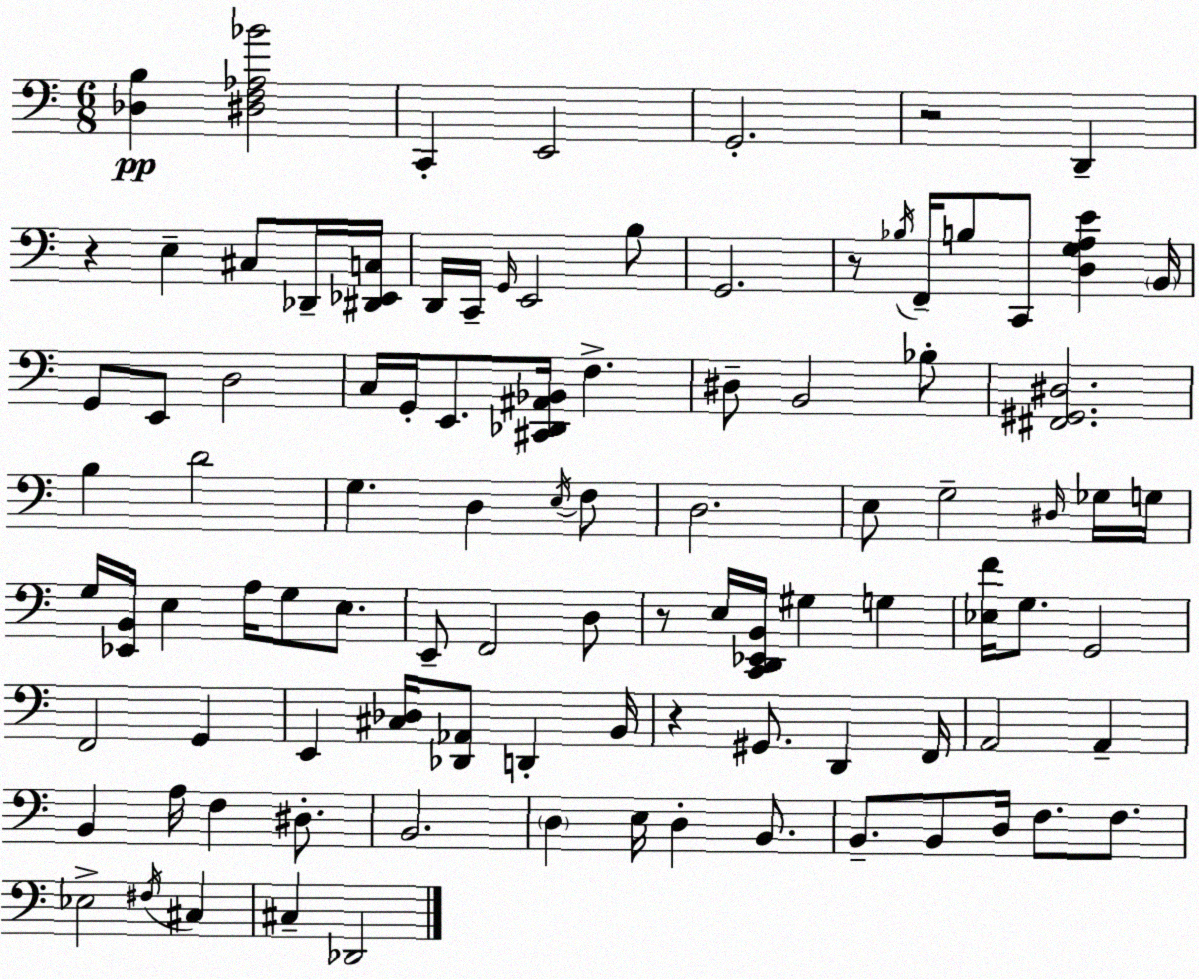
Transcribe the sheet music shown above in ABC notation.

X:1
T:
M:6/8
L:1/8
K:C clef=bass
!pp![_D,B,]2 [^D,F,_A,_B]4 | .C,,2 E,,4 | .G,,6 | z4 !tenuto!D,,2 |
z2 !tenuto!E,2 ^C, !tenuto!_D,,/2 [^D,,_E,,=C,]/2 | D,,/2 !tenuto!C,,/2 {G,,/2} E,,4 B, | G,,6 | z {/_B,/2} !tenuto!F,,/2 =B, C,, [D,G,A,E]2 =B,,/2 |
G,, E,, D,4 | C,/2 .G,,/2 E,,3/2 [^C,,_D,,^A,,_B,,]/2 !accent!F,3 | !tenuto!^D, B,,4 ._B, | [^F,,^G,,^D,]6 |
B,2 D4 | G,3 D,2 {/E,/2} F, | D,6 | E, !tenuto!G,4 {^D,/2} _G,/2 =G,/2 |
G,/2 [_E,,B,,]/2 =E,2 A,/2 G, =E,3/2 | !tenuto!E,, F,,4 D, | z E,/2 [C,,D,,_E,,B,,]/2 ^G,2 =G,2 | [_E,F]/2 G,3/2 G,,4 |
F,,4 G,,2 | E,,2 [^C,_D,]/2 [_D,,_A,,] .=D,,2 B,,/2 | z2 ^G,,3/2 D,,2 F,,/2 | A,,4 !tenuto!A,,2 |
B,,2 A,/2 F,2 .^D,3/2 | B,,6 | D,2 E,/2 .D,2 B,,3/2 | !tenuto!B,,3/2 B,, D,/2 F,3/2 F,3/2 |
!accent!_E,4 {/^F,/2} ^C,2 | !tenuto!^C,2 _D,,4 |]